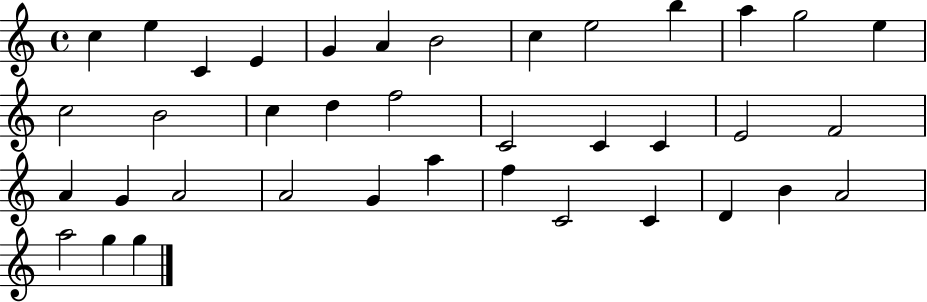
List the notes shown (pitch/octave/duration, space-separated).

C5/q E5/q C4/q E4/q G4/q A4/q B4/h C5/q E5/h B5/q A5/q G5/h E5/q C5/h B4/h C5/q D5/q F5/h C4/h C4/q C4/q E4/h F4/h A4/q G4/q A4/h A4/h G4/q A5/q F5/q C4/h C4/q D4/q B4/q A4/h A5/h G5/q G5/q